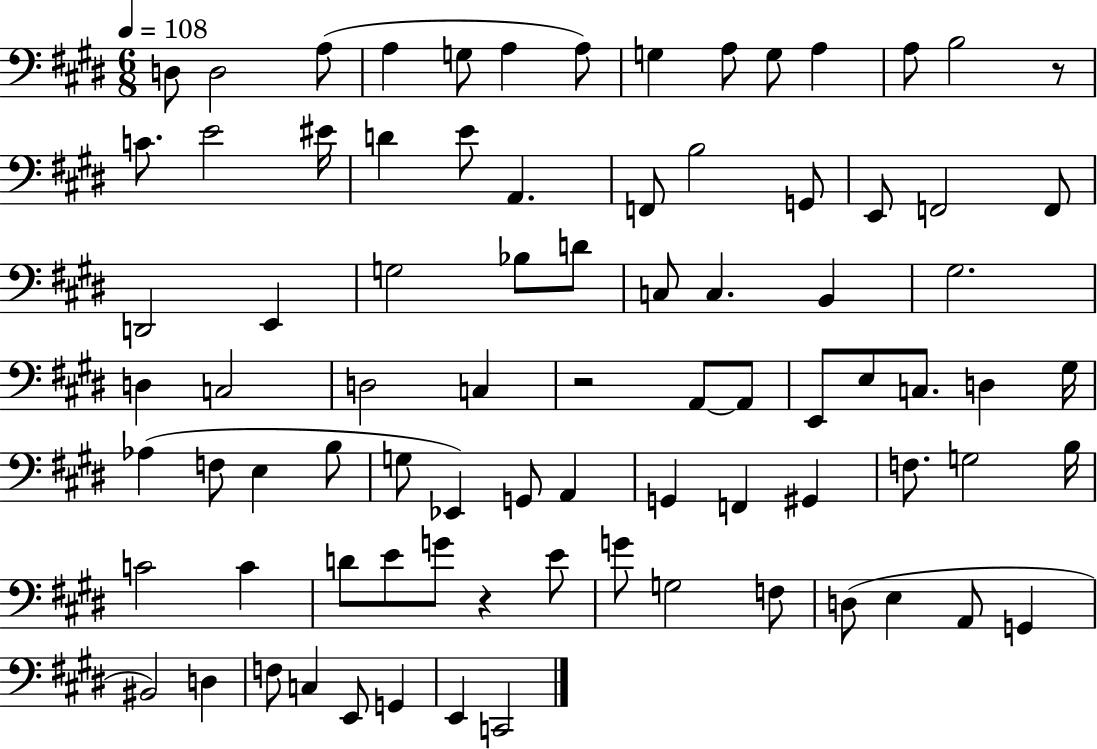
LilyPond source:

{
  \clef bass
  \numericTimeSignature
  \time 6/8
  \key e \major
  \tempo 4 = 108
  d8 d2 a8( | a4 g8 a4 a8) | g4 a8 g8 a4 | a8 b2 r8 | \break c'8. e'2 eis'16 | d'4 e'8 a,4. | f,8 b2 g,8 | e,8 f,2 f,8 | \break d,2 e,4 | g2 bes8 d'8 | c8 c4. b,4 | gis2. | \break d4 c2 | d2 c4 | r2 a,8~ a,8 | e,8 e8 c8. d4 gis16 | \break aes4( f8 e4 b8 | g8 ees,4) g,8 a,4 | g,4 f,4 gis,4 | f8. g2 b16 | \break c'2 c'4 | d'8 e'8 g'8 r4 e'8 | g'8 g2 f8 | d8( e4 a,8 g,4 | \break bis,2) d4 | f8 c4 e,8 g,4 | e,4 c,2 | \bar "|."
}